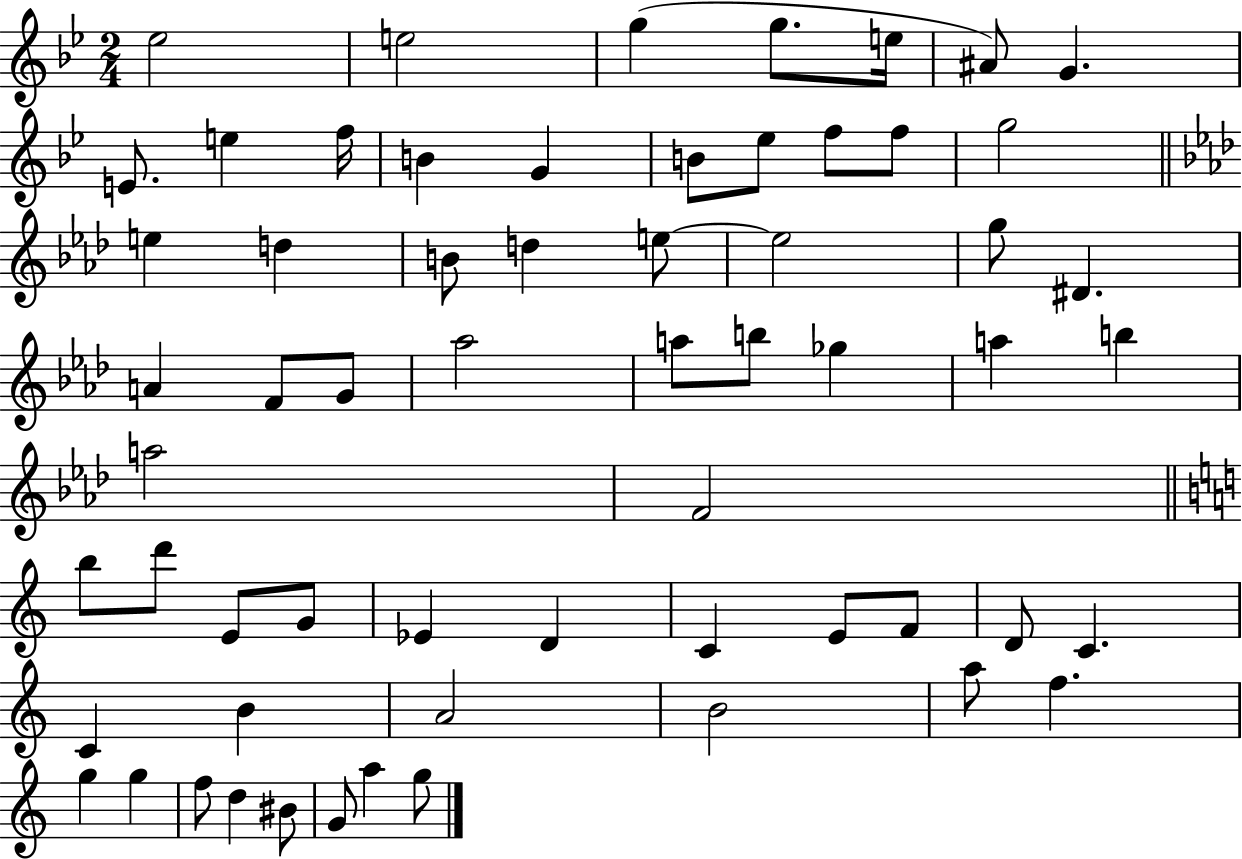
{
  \clef treble
  \numericTimeSignature
  \time 2/4
  \key bes \major
  ees''2 | e''2 | g''4( g''8. e''16 | ais'8) g'4. | \break e'8. e''4 f''16 | b'4 g'4 | b'8 ees''8 f''8 f''8 | g''2 | \break \bar "||" \break \key aes \major e''4 d''4 | b'8 d''4 e''8~ | e''2 | g''8 dis'4. | \break a'4 f'8 g'8 | aes''2 | a''8 b''8 ges''4 | a''4 b''4 | \break a''2 | f'2 | \bar "||" \break \key c \major b''8 d'''8 e'8 g'8 | ees'4 d'4 | c'4 e'8 f'8 | d'8 c'4. | \break c'4 b'4 | a'2 | b'2 | a''8 f''4. | \break g''4 g''4 | f''8 d''4 bis'8 | g'8 a''4 g''8 | \bar "|."
}